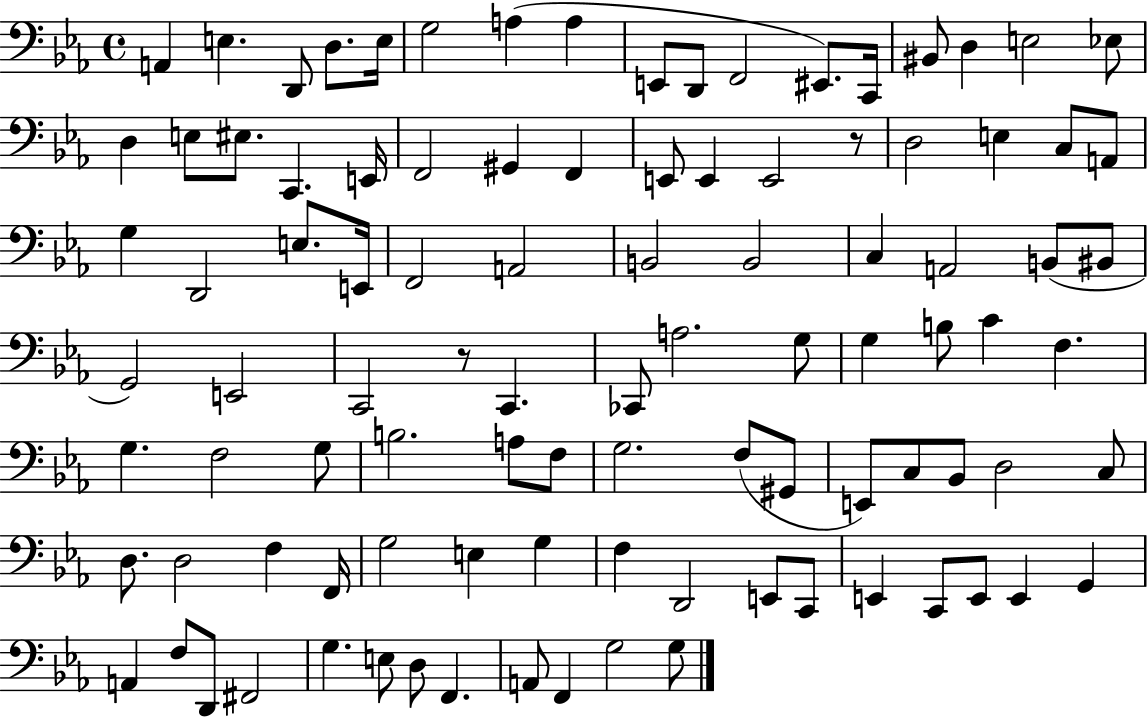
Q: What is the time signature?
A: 4/4